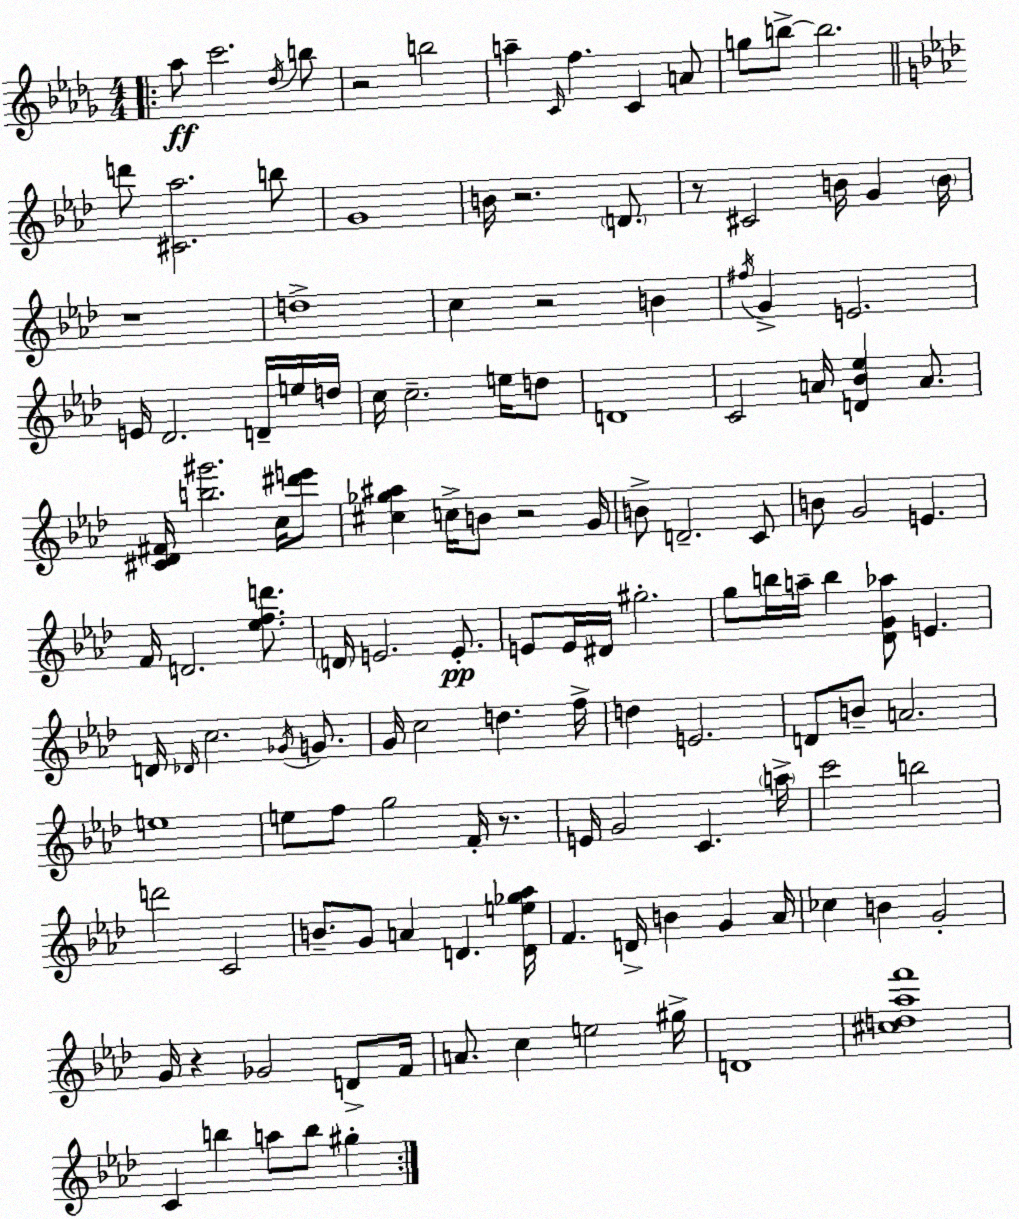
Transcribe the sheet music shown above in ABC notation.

X:1
T:
M:4/4
L:1/8
K:Bbm
|: !ff!a c'6 {/d/2} =b | z4 =b4 | !tenuto!=a2 {C/2} f3 C2 =A | =g !accent!=b- =b6 ||
K:Ab
=d' [^Ca]6 =b | G8 | =B/2 z6 =D3/2 | z ^C4 =B/2 G2 =B/2 |
z8 | !accent!=d8 | c2 z4 =B2 | {/^f/2} !accent!G2 =E6 |
=E/2 D6 !tenuto!=D/2 =e/2 =d/2 | c/2 !tenuto!c6 =e/2 =d | =D8 | C4 =A/2 [=DBe]2 =A3/2 |
[^CD^F]/2 [=b^g']6 =c/2 [^d'=e'] | [^c_g^a]2 !accent!=c/2 =B z4 =G/2 | !accent!=B !tenuto!=D6 C | =B G4 =E3 |
F/2 =D6 [ef=d']3/2 | =D/2 =E6 !pp!.=E3/2 | =E =E/2 ^D/2 .^g6 | g =b/2 !tenuto!=a/2 =b2 [DG_a] =E3 |
=D/2 {_D/2} c6 {/_G/2} =G3/2 | G/2 c4 =d3 !accent!f/2 | =d2 =E6 | =D !tenuto!=B =A6 |
=e8 | =e f g4 .F/2 z3/2 | =E/2 G4 C3 !accent!=a/2 | c'4 =b4 |
=d'4 C4 | !tenuto!=B3/2 G =A2 =D3 [=D=e_g_a]/2 | F3 !accent!=D/2 =B2 G2 A/2 | _c2 =B2 .G4 |
G/2 z2 _G4 !accent!=D F/2 | =A3/2 c2 =e4 !accent!^g/2 | =D8 | [^c=daf']8 |
C2 =b2 =a =b .^g2 :|